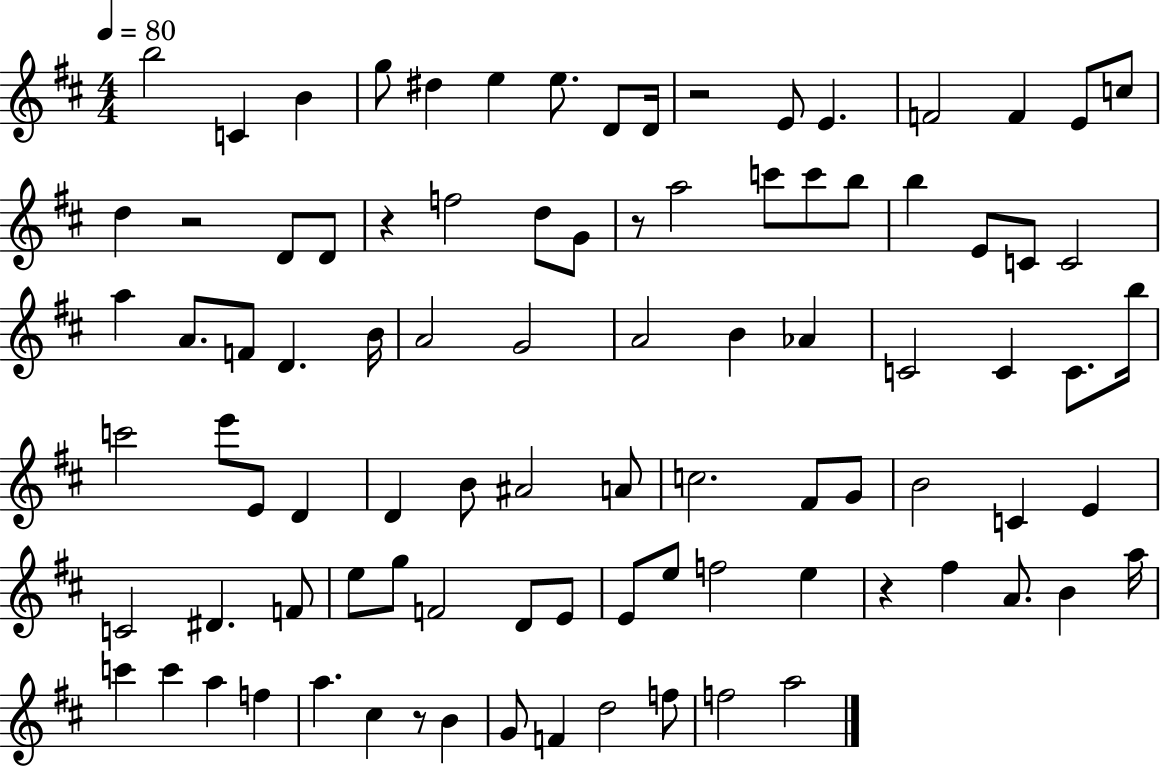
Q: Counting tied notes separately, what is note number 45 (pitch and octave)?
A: E6